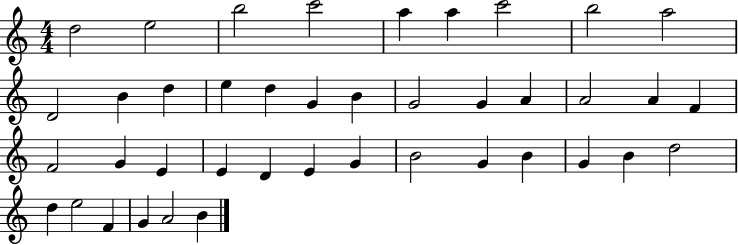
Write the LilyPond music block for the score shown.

{
  \clef treble
  \numericTimeSignature
  \time 4/4
  \key c \major
  d''2 e''2 | b''2 c'''2 | a''4 a''4 c'''2 | b''2 a''2 | \break d'2 b'4 d''4 | e''4 d''4 g'4 b'4 | g'2 g'4 a'4 | a'2 a'4 f'4 | \break f'2 g'4 e'4 | e'4 d'4 e'4 g'4 | b'2 g'4 b'4 | g'4 b'4 d''2 | \break d''4 e''2 f'4 | g'4 a'2 b'4 | \bar "|."
}